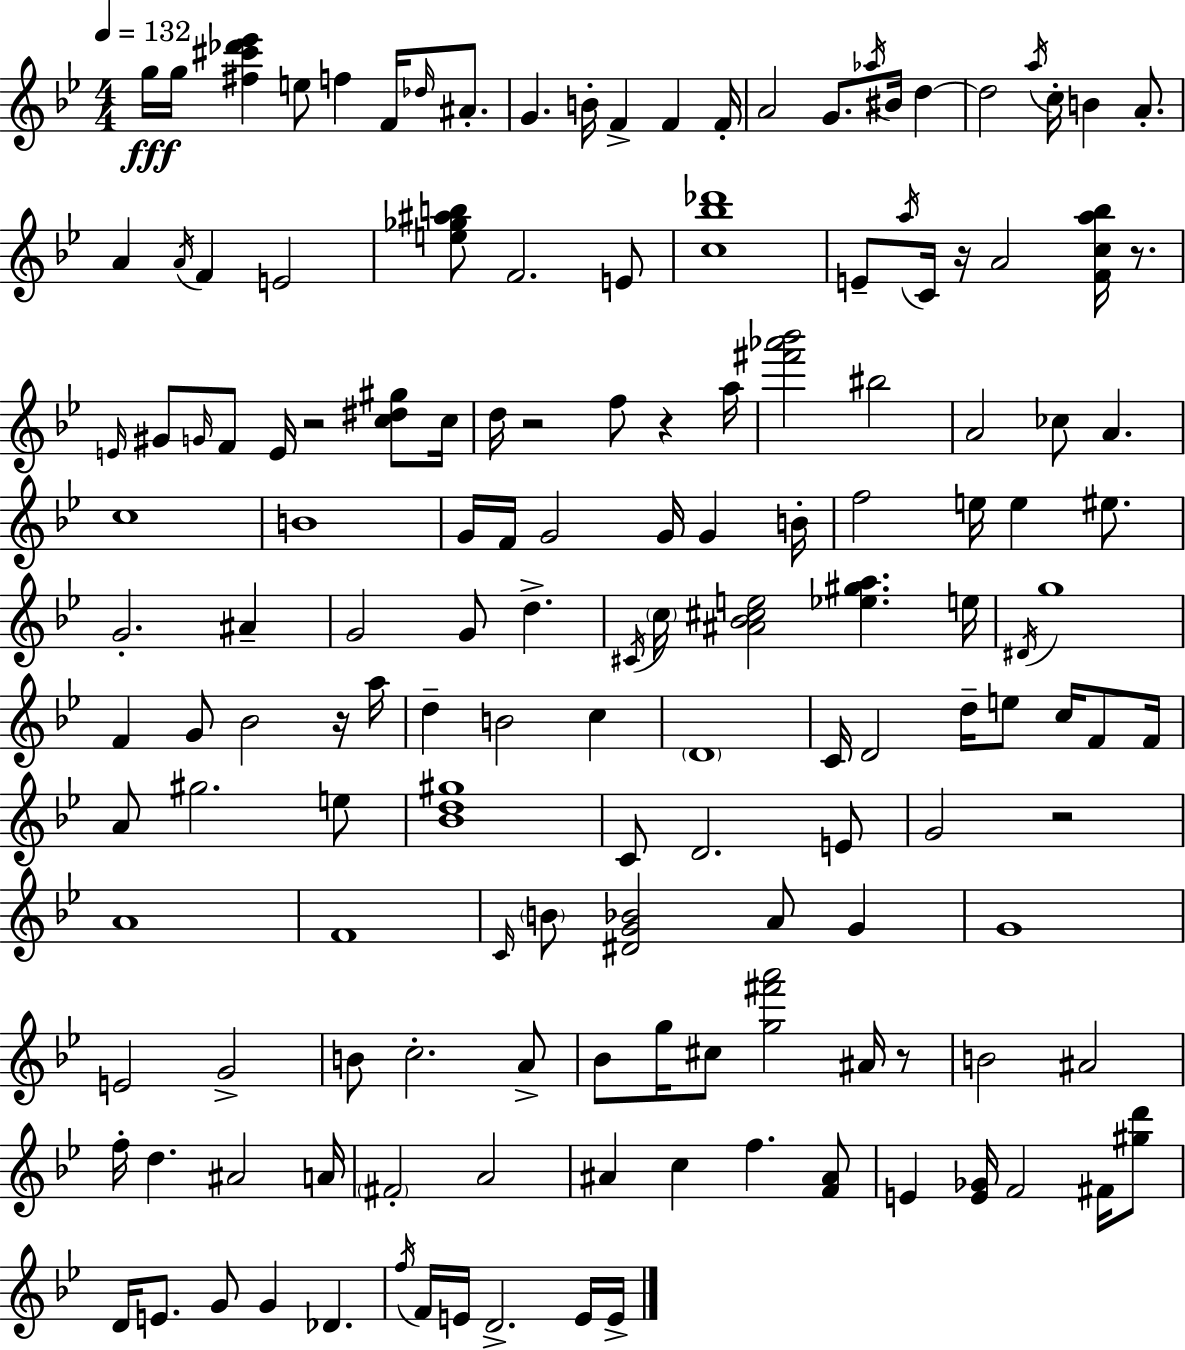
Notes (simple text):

G5/s G5/s [F#5,C#6,Db6,Eb6]/q E5/e F5/q F4/s {Db5/s} A#4/e. G4/q. B4/s F4/q F4/q F4/s A4/h G4/e. {Ab5/s} B#4/s D5/q D5/h {A5/s} C5/s B4/q A4/e. A4/q {A4/s} F4/q E4/h [E5,Gb5,A#5,B5]/e F4/h. E4/e [C5,Bb5,Db6]/w E4/e {A5/s} C4/s R/s A4/h [F4,C5,A5,Bb5]/s R/e. {E4/s} G#4/e {G4/s} F4/e E4/s R/h [C5,D#5,G#5]/e C5/s D5/s R/h F5/e R/q A5/s [F#6,Ab6,Bb6]/h B#5/h A4/h Cb5/e A4/q. C5/w B4/w G4/s F4/s G4/h G4/s G4/q B4/s F5/h E5/s E5/q E#5/e. G4/h. A#4/q G4/h G4/e D5/q. {C#4/s} C5/s [A#4,Bb4,C#5,E5]/h [Eb5,G#5,A5]/q. E5/s {D#4/s} G5/w F4/q G4/e Bb4/h R/s A5/s D5/q B4/h C5/q D4/w C4/s D4/h D5/s E5/e C5/s F4/e F4/s A4/e G#5/h. E5/e [Bb4,D5,G#5]/w C4/e D4/h. E4/e G4/h R/h A4/w F4/w {C4/s} B4/e [D#4,G4,Bb4]/h A4/e G4/q G4/w E4/h G4/h B4/e C5/h. A4/e Bb4/e G5/s C#5/e [G5,F#6,A6]/h A#4/s R/e B4/h A#4/h F5/s D5/q. A#4/h A4/s F#4/h A4/h A#4/q C5/q F5/q. [F4,A#4]/e E4/q [E4,Gb4]/s F4/h F#4/s [G#5,D6]/e D4/s E4/e. G4/e G4/q Db4/q. {F5/s} F4/s E4/s D4/h. E4/s E4/s